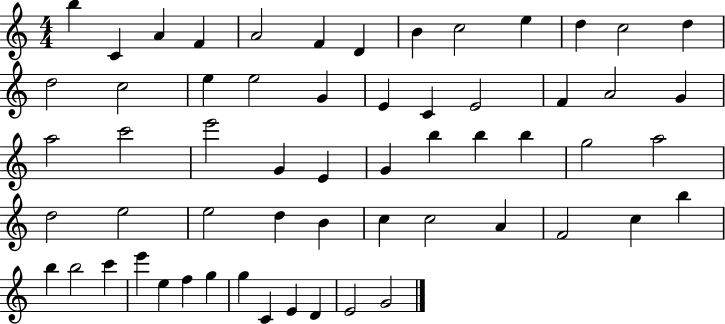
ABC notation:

X:1
T:
M:4/4
L:1/8
K:C
b2 C2 A2 F2 | A4 F2 D2 | B2 c4 e2 | d2 c4 d2 |
d4 c4 | e2 e4 G2 | E2 C2 E4 | F2 A4 G2 |
a4 c'4 | e'4 G2 E2 | G2 b2 b2 b2 | g4 a4 |
d4 e4 | e4 d2 B2 | c2 c4 A2 | F4 c2 b2 |
b2 b4 c'2 | e'2 e2 f2 g2 | g2 C2 E2 D2 | E4 G4 |]